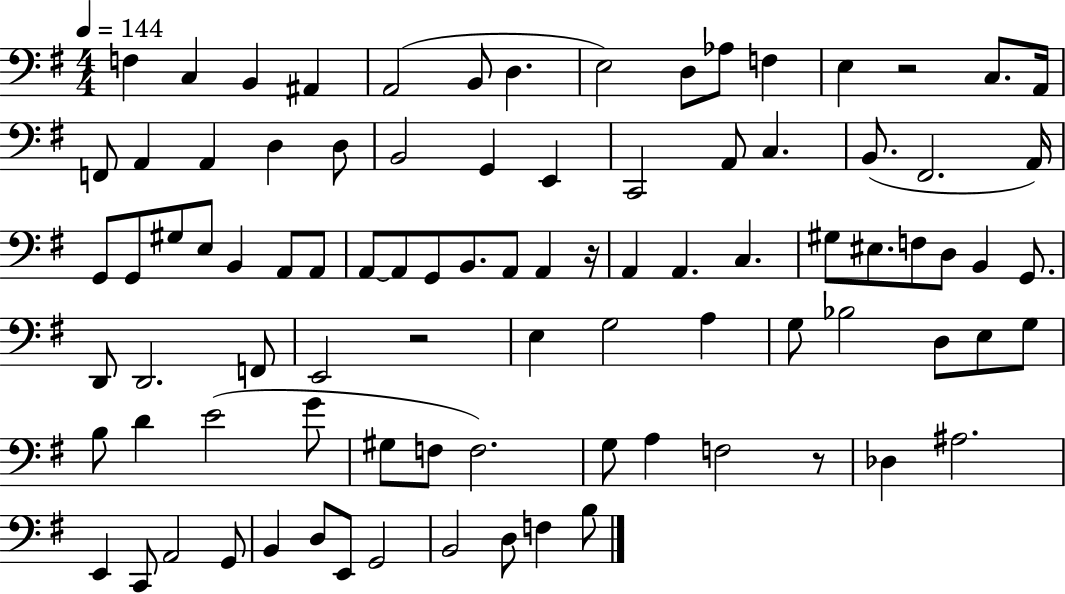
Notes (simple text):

F3/q C3/q B2/q A#2/q A2/h B2/e D3/q. E3/h D3/e Ab3/e F3/q E3/q R/h C3/e. A2/s F2/e A2/q A2/q D3/q D3/e B2/h G2/q E2/q C2/h A2/e C3/q. B2/e. F#2/h. A2/s G2/e G2/e G#3/e E3/e B2/q A2/e A2/e A2/e A2/e G2/e B2/e. A2/e A2/q R/s A2/q A2/q. C3/q. G#3/e E#3/e. F3/e D3/e B2/q G2/e. D2/e D2/h. F2/e E2/h R/h E3/q G3/h A3/q G3/e Bb3/h D3/e E3/e G3/e B3/e D4/q E4/h G4/e G#3/e F3/e F3/h. G3/e A3/q F3/h R/e Db3/q A#3/h. E2/q C2/e A2/h G2/e B2/q D3/e E2/e G2/h B2/h D3/e F3/q B3/e